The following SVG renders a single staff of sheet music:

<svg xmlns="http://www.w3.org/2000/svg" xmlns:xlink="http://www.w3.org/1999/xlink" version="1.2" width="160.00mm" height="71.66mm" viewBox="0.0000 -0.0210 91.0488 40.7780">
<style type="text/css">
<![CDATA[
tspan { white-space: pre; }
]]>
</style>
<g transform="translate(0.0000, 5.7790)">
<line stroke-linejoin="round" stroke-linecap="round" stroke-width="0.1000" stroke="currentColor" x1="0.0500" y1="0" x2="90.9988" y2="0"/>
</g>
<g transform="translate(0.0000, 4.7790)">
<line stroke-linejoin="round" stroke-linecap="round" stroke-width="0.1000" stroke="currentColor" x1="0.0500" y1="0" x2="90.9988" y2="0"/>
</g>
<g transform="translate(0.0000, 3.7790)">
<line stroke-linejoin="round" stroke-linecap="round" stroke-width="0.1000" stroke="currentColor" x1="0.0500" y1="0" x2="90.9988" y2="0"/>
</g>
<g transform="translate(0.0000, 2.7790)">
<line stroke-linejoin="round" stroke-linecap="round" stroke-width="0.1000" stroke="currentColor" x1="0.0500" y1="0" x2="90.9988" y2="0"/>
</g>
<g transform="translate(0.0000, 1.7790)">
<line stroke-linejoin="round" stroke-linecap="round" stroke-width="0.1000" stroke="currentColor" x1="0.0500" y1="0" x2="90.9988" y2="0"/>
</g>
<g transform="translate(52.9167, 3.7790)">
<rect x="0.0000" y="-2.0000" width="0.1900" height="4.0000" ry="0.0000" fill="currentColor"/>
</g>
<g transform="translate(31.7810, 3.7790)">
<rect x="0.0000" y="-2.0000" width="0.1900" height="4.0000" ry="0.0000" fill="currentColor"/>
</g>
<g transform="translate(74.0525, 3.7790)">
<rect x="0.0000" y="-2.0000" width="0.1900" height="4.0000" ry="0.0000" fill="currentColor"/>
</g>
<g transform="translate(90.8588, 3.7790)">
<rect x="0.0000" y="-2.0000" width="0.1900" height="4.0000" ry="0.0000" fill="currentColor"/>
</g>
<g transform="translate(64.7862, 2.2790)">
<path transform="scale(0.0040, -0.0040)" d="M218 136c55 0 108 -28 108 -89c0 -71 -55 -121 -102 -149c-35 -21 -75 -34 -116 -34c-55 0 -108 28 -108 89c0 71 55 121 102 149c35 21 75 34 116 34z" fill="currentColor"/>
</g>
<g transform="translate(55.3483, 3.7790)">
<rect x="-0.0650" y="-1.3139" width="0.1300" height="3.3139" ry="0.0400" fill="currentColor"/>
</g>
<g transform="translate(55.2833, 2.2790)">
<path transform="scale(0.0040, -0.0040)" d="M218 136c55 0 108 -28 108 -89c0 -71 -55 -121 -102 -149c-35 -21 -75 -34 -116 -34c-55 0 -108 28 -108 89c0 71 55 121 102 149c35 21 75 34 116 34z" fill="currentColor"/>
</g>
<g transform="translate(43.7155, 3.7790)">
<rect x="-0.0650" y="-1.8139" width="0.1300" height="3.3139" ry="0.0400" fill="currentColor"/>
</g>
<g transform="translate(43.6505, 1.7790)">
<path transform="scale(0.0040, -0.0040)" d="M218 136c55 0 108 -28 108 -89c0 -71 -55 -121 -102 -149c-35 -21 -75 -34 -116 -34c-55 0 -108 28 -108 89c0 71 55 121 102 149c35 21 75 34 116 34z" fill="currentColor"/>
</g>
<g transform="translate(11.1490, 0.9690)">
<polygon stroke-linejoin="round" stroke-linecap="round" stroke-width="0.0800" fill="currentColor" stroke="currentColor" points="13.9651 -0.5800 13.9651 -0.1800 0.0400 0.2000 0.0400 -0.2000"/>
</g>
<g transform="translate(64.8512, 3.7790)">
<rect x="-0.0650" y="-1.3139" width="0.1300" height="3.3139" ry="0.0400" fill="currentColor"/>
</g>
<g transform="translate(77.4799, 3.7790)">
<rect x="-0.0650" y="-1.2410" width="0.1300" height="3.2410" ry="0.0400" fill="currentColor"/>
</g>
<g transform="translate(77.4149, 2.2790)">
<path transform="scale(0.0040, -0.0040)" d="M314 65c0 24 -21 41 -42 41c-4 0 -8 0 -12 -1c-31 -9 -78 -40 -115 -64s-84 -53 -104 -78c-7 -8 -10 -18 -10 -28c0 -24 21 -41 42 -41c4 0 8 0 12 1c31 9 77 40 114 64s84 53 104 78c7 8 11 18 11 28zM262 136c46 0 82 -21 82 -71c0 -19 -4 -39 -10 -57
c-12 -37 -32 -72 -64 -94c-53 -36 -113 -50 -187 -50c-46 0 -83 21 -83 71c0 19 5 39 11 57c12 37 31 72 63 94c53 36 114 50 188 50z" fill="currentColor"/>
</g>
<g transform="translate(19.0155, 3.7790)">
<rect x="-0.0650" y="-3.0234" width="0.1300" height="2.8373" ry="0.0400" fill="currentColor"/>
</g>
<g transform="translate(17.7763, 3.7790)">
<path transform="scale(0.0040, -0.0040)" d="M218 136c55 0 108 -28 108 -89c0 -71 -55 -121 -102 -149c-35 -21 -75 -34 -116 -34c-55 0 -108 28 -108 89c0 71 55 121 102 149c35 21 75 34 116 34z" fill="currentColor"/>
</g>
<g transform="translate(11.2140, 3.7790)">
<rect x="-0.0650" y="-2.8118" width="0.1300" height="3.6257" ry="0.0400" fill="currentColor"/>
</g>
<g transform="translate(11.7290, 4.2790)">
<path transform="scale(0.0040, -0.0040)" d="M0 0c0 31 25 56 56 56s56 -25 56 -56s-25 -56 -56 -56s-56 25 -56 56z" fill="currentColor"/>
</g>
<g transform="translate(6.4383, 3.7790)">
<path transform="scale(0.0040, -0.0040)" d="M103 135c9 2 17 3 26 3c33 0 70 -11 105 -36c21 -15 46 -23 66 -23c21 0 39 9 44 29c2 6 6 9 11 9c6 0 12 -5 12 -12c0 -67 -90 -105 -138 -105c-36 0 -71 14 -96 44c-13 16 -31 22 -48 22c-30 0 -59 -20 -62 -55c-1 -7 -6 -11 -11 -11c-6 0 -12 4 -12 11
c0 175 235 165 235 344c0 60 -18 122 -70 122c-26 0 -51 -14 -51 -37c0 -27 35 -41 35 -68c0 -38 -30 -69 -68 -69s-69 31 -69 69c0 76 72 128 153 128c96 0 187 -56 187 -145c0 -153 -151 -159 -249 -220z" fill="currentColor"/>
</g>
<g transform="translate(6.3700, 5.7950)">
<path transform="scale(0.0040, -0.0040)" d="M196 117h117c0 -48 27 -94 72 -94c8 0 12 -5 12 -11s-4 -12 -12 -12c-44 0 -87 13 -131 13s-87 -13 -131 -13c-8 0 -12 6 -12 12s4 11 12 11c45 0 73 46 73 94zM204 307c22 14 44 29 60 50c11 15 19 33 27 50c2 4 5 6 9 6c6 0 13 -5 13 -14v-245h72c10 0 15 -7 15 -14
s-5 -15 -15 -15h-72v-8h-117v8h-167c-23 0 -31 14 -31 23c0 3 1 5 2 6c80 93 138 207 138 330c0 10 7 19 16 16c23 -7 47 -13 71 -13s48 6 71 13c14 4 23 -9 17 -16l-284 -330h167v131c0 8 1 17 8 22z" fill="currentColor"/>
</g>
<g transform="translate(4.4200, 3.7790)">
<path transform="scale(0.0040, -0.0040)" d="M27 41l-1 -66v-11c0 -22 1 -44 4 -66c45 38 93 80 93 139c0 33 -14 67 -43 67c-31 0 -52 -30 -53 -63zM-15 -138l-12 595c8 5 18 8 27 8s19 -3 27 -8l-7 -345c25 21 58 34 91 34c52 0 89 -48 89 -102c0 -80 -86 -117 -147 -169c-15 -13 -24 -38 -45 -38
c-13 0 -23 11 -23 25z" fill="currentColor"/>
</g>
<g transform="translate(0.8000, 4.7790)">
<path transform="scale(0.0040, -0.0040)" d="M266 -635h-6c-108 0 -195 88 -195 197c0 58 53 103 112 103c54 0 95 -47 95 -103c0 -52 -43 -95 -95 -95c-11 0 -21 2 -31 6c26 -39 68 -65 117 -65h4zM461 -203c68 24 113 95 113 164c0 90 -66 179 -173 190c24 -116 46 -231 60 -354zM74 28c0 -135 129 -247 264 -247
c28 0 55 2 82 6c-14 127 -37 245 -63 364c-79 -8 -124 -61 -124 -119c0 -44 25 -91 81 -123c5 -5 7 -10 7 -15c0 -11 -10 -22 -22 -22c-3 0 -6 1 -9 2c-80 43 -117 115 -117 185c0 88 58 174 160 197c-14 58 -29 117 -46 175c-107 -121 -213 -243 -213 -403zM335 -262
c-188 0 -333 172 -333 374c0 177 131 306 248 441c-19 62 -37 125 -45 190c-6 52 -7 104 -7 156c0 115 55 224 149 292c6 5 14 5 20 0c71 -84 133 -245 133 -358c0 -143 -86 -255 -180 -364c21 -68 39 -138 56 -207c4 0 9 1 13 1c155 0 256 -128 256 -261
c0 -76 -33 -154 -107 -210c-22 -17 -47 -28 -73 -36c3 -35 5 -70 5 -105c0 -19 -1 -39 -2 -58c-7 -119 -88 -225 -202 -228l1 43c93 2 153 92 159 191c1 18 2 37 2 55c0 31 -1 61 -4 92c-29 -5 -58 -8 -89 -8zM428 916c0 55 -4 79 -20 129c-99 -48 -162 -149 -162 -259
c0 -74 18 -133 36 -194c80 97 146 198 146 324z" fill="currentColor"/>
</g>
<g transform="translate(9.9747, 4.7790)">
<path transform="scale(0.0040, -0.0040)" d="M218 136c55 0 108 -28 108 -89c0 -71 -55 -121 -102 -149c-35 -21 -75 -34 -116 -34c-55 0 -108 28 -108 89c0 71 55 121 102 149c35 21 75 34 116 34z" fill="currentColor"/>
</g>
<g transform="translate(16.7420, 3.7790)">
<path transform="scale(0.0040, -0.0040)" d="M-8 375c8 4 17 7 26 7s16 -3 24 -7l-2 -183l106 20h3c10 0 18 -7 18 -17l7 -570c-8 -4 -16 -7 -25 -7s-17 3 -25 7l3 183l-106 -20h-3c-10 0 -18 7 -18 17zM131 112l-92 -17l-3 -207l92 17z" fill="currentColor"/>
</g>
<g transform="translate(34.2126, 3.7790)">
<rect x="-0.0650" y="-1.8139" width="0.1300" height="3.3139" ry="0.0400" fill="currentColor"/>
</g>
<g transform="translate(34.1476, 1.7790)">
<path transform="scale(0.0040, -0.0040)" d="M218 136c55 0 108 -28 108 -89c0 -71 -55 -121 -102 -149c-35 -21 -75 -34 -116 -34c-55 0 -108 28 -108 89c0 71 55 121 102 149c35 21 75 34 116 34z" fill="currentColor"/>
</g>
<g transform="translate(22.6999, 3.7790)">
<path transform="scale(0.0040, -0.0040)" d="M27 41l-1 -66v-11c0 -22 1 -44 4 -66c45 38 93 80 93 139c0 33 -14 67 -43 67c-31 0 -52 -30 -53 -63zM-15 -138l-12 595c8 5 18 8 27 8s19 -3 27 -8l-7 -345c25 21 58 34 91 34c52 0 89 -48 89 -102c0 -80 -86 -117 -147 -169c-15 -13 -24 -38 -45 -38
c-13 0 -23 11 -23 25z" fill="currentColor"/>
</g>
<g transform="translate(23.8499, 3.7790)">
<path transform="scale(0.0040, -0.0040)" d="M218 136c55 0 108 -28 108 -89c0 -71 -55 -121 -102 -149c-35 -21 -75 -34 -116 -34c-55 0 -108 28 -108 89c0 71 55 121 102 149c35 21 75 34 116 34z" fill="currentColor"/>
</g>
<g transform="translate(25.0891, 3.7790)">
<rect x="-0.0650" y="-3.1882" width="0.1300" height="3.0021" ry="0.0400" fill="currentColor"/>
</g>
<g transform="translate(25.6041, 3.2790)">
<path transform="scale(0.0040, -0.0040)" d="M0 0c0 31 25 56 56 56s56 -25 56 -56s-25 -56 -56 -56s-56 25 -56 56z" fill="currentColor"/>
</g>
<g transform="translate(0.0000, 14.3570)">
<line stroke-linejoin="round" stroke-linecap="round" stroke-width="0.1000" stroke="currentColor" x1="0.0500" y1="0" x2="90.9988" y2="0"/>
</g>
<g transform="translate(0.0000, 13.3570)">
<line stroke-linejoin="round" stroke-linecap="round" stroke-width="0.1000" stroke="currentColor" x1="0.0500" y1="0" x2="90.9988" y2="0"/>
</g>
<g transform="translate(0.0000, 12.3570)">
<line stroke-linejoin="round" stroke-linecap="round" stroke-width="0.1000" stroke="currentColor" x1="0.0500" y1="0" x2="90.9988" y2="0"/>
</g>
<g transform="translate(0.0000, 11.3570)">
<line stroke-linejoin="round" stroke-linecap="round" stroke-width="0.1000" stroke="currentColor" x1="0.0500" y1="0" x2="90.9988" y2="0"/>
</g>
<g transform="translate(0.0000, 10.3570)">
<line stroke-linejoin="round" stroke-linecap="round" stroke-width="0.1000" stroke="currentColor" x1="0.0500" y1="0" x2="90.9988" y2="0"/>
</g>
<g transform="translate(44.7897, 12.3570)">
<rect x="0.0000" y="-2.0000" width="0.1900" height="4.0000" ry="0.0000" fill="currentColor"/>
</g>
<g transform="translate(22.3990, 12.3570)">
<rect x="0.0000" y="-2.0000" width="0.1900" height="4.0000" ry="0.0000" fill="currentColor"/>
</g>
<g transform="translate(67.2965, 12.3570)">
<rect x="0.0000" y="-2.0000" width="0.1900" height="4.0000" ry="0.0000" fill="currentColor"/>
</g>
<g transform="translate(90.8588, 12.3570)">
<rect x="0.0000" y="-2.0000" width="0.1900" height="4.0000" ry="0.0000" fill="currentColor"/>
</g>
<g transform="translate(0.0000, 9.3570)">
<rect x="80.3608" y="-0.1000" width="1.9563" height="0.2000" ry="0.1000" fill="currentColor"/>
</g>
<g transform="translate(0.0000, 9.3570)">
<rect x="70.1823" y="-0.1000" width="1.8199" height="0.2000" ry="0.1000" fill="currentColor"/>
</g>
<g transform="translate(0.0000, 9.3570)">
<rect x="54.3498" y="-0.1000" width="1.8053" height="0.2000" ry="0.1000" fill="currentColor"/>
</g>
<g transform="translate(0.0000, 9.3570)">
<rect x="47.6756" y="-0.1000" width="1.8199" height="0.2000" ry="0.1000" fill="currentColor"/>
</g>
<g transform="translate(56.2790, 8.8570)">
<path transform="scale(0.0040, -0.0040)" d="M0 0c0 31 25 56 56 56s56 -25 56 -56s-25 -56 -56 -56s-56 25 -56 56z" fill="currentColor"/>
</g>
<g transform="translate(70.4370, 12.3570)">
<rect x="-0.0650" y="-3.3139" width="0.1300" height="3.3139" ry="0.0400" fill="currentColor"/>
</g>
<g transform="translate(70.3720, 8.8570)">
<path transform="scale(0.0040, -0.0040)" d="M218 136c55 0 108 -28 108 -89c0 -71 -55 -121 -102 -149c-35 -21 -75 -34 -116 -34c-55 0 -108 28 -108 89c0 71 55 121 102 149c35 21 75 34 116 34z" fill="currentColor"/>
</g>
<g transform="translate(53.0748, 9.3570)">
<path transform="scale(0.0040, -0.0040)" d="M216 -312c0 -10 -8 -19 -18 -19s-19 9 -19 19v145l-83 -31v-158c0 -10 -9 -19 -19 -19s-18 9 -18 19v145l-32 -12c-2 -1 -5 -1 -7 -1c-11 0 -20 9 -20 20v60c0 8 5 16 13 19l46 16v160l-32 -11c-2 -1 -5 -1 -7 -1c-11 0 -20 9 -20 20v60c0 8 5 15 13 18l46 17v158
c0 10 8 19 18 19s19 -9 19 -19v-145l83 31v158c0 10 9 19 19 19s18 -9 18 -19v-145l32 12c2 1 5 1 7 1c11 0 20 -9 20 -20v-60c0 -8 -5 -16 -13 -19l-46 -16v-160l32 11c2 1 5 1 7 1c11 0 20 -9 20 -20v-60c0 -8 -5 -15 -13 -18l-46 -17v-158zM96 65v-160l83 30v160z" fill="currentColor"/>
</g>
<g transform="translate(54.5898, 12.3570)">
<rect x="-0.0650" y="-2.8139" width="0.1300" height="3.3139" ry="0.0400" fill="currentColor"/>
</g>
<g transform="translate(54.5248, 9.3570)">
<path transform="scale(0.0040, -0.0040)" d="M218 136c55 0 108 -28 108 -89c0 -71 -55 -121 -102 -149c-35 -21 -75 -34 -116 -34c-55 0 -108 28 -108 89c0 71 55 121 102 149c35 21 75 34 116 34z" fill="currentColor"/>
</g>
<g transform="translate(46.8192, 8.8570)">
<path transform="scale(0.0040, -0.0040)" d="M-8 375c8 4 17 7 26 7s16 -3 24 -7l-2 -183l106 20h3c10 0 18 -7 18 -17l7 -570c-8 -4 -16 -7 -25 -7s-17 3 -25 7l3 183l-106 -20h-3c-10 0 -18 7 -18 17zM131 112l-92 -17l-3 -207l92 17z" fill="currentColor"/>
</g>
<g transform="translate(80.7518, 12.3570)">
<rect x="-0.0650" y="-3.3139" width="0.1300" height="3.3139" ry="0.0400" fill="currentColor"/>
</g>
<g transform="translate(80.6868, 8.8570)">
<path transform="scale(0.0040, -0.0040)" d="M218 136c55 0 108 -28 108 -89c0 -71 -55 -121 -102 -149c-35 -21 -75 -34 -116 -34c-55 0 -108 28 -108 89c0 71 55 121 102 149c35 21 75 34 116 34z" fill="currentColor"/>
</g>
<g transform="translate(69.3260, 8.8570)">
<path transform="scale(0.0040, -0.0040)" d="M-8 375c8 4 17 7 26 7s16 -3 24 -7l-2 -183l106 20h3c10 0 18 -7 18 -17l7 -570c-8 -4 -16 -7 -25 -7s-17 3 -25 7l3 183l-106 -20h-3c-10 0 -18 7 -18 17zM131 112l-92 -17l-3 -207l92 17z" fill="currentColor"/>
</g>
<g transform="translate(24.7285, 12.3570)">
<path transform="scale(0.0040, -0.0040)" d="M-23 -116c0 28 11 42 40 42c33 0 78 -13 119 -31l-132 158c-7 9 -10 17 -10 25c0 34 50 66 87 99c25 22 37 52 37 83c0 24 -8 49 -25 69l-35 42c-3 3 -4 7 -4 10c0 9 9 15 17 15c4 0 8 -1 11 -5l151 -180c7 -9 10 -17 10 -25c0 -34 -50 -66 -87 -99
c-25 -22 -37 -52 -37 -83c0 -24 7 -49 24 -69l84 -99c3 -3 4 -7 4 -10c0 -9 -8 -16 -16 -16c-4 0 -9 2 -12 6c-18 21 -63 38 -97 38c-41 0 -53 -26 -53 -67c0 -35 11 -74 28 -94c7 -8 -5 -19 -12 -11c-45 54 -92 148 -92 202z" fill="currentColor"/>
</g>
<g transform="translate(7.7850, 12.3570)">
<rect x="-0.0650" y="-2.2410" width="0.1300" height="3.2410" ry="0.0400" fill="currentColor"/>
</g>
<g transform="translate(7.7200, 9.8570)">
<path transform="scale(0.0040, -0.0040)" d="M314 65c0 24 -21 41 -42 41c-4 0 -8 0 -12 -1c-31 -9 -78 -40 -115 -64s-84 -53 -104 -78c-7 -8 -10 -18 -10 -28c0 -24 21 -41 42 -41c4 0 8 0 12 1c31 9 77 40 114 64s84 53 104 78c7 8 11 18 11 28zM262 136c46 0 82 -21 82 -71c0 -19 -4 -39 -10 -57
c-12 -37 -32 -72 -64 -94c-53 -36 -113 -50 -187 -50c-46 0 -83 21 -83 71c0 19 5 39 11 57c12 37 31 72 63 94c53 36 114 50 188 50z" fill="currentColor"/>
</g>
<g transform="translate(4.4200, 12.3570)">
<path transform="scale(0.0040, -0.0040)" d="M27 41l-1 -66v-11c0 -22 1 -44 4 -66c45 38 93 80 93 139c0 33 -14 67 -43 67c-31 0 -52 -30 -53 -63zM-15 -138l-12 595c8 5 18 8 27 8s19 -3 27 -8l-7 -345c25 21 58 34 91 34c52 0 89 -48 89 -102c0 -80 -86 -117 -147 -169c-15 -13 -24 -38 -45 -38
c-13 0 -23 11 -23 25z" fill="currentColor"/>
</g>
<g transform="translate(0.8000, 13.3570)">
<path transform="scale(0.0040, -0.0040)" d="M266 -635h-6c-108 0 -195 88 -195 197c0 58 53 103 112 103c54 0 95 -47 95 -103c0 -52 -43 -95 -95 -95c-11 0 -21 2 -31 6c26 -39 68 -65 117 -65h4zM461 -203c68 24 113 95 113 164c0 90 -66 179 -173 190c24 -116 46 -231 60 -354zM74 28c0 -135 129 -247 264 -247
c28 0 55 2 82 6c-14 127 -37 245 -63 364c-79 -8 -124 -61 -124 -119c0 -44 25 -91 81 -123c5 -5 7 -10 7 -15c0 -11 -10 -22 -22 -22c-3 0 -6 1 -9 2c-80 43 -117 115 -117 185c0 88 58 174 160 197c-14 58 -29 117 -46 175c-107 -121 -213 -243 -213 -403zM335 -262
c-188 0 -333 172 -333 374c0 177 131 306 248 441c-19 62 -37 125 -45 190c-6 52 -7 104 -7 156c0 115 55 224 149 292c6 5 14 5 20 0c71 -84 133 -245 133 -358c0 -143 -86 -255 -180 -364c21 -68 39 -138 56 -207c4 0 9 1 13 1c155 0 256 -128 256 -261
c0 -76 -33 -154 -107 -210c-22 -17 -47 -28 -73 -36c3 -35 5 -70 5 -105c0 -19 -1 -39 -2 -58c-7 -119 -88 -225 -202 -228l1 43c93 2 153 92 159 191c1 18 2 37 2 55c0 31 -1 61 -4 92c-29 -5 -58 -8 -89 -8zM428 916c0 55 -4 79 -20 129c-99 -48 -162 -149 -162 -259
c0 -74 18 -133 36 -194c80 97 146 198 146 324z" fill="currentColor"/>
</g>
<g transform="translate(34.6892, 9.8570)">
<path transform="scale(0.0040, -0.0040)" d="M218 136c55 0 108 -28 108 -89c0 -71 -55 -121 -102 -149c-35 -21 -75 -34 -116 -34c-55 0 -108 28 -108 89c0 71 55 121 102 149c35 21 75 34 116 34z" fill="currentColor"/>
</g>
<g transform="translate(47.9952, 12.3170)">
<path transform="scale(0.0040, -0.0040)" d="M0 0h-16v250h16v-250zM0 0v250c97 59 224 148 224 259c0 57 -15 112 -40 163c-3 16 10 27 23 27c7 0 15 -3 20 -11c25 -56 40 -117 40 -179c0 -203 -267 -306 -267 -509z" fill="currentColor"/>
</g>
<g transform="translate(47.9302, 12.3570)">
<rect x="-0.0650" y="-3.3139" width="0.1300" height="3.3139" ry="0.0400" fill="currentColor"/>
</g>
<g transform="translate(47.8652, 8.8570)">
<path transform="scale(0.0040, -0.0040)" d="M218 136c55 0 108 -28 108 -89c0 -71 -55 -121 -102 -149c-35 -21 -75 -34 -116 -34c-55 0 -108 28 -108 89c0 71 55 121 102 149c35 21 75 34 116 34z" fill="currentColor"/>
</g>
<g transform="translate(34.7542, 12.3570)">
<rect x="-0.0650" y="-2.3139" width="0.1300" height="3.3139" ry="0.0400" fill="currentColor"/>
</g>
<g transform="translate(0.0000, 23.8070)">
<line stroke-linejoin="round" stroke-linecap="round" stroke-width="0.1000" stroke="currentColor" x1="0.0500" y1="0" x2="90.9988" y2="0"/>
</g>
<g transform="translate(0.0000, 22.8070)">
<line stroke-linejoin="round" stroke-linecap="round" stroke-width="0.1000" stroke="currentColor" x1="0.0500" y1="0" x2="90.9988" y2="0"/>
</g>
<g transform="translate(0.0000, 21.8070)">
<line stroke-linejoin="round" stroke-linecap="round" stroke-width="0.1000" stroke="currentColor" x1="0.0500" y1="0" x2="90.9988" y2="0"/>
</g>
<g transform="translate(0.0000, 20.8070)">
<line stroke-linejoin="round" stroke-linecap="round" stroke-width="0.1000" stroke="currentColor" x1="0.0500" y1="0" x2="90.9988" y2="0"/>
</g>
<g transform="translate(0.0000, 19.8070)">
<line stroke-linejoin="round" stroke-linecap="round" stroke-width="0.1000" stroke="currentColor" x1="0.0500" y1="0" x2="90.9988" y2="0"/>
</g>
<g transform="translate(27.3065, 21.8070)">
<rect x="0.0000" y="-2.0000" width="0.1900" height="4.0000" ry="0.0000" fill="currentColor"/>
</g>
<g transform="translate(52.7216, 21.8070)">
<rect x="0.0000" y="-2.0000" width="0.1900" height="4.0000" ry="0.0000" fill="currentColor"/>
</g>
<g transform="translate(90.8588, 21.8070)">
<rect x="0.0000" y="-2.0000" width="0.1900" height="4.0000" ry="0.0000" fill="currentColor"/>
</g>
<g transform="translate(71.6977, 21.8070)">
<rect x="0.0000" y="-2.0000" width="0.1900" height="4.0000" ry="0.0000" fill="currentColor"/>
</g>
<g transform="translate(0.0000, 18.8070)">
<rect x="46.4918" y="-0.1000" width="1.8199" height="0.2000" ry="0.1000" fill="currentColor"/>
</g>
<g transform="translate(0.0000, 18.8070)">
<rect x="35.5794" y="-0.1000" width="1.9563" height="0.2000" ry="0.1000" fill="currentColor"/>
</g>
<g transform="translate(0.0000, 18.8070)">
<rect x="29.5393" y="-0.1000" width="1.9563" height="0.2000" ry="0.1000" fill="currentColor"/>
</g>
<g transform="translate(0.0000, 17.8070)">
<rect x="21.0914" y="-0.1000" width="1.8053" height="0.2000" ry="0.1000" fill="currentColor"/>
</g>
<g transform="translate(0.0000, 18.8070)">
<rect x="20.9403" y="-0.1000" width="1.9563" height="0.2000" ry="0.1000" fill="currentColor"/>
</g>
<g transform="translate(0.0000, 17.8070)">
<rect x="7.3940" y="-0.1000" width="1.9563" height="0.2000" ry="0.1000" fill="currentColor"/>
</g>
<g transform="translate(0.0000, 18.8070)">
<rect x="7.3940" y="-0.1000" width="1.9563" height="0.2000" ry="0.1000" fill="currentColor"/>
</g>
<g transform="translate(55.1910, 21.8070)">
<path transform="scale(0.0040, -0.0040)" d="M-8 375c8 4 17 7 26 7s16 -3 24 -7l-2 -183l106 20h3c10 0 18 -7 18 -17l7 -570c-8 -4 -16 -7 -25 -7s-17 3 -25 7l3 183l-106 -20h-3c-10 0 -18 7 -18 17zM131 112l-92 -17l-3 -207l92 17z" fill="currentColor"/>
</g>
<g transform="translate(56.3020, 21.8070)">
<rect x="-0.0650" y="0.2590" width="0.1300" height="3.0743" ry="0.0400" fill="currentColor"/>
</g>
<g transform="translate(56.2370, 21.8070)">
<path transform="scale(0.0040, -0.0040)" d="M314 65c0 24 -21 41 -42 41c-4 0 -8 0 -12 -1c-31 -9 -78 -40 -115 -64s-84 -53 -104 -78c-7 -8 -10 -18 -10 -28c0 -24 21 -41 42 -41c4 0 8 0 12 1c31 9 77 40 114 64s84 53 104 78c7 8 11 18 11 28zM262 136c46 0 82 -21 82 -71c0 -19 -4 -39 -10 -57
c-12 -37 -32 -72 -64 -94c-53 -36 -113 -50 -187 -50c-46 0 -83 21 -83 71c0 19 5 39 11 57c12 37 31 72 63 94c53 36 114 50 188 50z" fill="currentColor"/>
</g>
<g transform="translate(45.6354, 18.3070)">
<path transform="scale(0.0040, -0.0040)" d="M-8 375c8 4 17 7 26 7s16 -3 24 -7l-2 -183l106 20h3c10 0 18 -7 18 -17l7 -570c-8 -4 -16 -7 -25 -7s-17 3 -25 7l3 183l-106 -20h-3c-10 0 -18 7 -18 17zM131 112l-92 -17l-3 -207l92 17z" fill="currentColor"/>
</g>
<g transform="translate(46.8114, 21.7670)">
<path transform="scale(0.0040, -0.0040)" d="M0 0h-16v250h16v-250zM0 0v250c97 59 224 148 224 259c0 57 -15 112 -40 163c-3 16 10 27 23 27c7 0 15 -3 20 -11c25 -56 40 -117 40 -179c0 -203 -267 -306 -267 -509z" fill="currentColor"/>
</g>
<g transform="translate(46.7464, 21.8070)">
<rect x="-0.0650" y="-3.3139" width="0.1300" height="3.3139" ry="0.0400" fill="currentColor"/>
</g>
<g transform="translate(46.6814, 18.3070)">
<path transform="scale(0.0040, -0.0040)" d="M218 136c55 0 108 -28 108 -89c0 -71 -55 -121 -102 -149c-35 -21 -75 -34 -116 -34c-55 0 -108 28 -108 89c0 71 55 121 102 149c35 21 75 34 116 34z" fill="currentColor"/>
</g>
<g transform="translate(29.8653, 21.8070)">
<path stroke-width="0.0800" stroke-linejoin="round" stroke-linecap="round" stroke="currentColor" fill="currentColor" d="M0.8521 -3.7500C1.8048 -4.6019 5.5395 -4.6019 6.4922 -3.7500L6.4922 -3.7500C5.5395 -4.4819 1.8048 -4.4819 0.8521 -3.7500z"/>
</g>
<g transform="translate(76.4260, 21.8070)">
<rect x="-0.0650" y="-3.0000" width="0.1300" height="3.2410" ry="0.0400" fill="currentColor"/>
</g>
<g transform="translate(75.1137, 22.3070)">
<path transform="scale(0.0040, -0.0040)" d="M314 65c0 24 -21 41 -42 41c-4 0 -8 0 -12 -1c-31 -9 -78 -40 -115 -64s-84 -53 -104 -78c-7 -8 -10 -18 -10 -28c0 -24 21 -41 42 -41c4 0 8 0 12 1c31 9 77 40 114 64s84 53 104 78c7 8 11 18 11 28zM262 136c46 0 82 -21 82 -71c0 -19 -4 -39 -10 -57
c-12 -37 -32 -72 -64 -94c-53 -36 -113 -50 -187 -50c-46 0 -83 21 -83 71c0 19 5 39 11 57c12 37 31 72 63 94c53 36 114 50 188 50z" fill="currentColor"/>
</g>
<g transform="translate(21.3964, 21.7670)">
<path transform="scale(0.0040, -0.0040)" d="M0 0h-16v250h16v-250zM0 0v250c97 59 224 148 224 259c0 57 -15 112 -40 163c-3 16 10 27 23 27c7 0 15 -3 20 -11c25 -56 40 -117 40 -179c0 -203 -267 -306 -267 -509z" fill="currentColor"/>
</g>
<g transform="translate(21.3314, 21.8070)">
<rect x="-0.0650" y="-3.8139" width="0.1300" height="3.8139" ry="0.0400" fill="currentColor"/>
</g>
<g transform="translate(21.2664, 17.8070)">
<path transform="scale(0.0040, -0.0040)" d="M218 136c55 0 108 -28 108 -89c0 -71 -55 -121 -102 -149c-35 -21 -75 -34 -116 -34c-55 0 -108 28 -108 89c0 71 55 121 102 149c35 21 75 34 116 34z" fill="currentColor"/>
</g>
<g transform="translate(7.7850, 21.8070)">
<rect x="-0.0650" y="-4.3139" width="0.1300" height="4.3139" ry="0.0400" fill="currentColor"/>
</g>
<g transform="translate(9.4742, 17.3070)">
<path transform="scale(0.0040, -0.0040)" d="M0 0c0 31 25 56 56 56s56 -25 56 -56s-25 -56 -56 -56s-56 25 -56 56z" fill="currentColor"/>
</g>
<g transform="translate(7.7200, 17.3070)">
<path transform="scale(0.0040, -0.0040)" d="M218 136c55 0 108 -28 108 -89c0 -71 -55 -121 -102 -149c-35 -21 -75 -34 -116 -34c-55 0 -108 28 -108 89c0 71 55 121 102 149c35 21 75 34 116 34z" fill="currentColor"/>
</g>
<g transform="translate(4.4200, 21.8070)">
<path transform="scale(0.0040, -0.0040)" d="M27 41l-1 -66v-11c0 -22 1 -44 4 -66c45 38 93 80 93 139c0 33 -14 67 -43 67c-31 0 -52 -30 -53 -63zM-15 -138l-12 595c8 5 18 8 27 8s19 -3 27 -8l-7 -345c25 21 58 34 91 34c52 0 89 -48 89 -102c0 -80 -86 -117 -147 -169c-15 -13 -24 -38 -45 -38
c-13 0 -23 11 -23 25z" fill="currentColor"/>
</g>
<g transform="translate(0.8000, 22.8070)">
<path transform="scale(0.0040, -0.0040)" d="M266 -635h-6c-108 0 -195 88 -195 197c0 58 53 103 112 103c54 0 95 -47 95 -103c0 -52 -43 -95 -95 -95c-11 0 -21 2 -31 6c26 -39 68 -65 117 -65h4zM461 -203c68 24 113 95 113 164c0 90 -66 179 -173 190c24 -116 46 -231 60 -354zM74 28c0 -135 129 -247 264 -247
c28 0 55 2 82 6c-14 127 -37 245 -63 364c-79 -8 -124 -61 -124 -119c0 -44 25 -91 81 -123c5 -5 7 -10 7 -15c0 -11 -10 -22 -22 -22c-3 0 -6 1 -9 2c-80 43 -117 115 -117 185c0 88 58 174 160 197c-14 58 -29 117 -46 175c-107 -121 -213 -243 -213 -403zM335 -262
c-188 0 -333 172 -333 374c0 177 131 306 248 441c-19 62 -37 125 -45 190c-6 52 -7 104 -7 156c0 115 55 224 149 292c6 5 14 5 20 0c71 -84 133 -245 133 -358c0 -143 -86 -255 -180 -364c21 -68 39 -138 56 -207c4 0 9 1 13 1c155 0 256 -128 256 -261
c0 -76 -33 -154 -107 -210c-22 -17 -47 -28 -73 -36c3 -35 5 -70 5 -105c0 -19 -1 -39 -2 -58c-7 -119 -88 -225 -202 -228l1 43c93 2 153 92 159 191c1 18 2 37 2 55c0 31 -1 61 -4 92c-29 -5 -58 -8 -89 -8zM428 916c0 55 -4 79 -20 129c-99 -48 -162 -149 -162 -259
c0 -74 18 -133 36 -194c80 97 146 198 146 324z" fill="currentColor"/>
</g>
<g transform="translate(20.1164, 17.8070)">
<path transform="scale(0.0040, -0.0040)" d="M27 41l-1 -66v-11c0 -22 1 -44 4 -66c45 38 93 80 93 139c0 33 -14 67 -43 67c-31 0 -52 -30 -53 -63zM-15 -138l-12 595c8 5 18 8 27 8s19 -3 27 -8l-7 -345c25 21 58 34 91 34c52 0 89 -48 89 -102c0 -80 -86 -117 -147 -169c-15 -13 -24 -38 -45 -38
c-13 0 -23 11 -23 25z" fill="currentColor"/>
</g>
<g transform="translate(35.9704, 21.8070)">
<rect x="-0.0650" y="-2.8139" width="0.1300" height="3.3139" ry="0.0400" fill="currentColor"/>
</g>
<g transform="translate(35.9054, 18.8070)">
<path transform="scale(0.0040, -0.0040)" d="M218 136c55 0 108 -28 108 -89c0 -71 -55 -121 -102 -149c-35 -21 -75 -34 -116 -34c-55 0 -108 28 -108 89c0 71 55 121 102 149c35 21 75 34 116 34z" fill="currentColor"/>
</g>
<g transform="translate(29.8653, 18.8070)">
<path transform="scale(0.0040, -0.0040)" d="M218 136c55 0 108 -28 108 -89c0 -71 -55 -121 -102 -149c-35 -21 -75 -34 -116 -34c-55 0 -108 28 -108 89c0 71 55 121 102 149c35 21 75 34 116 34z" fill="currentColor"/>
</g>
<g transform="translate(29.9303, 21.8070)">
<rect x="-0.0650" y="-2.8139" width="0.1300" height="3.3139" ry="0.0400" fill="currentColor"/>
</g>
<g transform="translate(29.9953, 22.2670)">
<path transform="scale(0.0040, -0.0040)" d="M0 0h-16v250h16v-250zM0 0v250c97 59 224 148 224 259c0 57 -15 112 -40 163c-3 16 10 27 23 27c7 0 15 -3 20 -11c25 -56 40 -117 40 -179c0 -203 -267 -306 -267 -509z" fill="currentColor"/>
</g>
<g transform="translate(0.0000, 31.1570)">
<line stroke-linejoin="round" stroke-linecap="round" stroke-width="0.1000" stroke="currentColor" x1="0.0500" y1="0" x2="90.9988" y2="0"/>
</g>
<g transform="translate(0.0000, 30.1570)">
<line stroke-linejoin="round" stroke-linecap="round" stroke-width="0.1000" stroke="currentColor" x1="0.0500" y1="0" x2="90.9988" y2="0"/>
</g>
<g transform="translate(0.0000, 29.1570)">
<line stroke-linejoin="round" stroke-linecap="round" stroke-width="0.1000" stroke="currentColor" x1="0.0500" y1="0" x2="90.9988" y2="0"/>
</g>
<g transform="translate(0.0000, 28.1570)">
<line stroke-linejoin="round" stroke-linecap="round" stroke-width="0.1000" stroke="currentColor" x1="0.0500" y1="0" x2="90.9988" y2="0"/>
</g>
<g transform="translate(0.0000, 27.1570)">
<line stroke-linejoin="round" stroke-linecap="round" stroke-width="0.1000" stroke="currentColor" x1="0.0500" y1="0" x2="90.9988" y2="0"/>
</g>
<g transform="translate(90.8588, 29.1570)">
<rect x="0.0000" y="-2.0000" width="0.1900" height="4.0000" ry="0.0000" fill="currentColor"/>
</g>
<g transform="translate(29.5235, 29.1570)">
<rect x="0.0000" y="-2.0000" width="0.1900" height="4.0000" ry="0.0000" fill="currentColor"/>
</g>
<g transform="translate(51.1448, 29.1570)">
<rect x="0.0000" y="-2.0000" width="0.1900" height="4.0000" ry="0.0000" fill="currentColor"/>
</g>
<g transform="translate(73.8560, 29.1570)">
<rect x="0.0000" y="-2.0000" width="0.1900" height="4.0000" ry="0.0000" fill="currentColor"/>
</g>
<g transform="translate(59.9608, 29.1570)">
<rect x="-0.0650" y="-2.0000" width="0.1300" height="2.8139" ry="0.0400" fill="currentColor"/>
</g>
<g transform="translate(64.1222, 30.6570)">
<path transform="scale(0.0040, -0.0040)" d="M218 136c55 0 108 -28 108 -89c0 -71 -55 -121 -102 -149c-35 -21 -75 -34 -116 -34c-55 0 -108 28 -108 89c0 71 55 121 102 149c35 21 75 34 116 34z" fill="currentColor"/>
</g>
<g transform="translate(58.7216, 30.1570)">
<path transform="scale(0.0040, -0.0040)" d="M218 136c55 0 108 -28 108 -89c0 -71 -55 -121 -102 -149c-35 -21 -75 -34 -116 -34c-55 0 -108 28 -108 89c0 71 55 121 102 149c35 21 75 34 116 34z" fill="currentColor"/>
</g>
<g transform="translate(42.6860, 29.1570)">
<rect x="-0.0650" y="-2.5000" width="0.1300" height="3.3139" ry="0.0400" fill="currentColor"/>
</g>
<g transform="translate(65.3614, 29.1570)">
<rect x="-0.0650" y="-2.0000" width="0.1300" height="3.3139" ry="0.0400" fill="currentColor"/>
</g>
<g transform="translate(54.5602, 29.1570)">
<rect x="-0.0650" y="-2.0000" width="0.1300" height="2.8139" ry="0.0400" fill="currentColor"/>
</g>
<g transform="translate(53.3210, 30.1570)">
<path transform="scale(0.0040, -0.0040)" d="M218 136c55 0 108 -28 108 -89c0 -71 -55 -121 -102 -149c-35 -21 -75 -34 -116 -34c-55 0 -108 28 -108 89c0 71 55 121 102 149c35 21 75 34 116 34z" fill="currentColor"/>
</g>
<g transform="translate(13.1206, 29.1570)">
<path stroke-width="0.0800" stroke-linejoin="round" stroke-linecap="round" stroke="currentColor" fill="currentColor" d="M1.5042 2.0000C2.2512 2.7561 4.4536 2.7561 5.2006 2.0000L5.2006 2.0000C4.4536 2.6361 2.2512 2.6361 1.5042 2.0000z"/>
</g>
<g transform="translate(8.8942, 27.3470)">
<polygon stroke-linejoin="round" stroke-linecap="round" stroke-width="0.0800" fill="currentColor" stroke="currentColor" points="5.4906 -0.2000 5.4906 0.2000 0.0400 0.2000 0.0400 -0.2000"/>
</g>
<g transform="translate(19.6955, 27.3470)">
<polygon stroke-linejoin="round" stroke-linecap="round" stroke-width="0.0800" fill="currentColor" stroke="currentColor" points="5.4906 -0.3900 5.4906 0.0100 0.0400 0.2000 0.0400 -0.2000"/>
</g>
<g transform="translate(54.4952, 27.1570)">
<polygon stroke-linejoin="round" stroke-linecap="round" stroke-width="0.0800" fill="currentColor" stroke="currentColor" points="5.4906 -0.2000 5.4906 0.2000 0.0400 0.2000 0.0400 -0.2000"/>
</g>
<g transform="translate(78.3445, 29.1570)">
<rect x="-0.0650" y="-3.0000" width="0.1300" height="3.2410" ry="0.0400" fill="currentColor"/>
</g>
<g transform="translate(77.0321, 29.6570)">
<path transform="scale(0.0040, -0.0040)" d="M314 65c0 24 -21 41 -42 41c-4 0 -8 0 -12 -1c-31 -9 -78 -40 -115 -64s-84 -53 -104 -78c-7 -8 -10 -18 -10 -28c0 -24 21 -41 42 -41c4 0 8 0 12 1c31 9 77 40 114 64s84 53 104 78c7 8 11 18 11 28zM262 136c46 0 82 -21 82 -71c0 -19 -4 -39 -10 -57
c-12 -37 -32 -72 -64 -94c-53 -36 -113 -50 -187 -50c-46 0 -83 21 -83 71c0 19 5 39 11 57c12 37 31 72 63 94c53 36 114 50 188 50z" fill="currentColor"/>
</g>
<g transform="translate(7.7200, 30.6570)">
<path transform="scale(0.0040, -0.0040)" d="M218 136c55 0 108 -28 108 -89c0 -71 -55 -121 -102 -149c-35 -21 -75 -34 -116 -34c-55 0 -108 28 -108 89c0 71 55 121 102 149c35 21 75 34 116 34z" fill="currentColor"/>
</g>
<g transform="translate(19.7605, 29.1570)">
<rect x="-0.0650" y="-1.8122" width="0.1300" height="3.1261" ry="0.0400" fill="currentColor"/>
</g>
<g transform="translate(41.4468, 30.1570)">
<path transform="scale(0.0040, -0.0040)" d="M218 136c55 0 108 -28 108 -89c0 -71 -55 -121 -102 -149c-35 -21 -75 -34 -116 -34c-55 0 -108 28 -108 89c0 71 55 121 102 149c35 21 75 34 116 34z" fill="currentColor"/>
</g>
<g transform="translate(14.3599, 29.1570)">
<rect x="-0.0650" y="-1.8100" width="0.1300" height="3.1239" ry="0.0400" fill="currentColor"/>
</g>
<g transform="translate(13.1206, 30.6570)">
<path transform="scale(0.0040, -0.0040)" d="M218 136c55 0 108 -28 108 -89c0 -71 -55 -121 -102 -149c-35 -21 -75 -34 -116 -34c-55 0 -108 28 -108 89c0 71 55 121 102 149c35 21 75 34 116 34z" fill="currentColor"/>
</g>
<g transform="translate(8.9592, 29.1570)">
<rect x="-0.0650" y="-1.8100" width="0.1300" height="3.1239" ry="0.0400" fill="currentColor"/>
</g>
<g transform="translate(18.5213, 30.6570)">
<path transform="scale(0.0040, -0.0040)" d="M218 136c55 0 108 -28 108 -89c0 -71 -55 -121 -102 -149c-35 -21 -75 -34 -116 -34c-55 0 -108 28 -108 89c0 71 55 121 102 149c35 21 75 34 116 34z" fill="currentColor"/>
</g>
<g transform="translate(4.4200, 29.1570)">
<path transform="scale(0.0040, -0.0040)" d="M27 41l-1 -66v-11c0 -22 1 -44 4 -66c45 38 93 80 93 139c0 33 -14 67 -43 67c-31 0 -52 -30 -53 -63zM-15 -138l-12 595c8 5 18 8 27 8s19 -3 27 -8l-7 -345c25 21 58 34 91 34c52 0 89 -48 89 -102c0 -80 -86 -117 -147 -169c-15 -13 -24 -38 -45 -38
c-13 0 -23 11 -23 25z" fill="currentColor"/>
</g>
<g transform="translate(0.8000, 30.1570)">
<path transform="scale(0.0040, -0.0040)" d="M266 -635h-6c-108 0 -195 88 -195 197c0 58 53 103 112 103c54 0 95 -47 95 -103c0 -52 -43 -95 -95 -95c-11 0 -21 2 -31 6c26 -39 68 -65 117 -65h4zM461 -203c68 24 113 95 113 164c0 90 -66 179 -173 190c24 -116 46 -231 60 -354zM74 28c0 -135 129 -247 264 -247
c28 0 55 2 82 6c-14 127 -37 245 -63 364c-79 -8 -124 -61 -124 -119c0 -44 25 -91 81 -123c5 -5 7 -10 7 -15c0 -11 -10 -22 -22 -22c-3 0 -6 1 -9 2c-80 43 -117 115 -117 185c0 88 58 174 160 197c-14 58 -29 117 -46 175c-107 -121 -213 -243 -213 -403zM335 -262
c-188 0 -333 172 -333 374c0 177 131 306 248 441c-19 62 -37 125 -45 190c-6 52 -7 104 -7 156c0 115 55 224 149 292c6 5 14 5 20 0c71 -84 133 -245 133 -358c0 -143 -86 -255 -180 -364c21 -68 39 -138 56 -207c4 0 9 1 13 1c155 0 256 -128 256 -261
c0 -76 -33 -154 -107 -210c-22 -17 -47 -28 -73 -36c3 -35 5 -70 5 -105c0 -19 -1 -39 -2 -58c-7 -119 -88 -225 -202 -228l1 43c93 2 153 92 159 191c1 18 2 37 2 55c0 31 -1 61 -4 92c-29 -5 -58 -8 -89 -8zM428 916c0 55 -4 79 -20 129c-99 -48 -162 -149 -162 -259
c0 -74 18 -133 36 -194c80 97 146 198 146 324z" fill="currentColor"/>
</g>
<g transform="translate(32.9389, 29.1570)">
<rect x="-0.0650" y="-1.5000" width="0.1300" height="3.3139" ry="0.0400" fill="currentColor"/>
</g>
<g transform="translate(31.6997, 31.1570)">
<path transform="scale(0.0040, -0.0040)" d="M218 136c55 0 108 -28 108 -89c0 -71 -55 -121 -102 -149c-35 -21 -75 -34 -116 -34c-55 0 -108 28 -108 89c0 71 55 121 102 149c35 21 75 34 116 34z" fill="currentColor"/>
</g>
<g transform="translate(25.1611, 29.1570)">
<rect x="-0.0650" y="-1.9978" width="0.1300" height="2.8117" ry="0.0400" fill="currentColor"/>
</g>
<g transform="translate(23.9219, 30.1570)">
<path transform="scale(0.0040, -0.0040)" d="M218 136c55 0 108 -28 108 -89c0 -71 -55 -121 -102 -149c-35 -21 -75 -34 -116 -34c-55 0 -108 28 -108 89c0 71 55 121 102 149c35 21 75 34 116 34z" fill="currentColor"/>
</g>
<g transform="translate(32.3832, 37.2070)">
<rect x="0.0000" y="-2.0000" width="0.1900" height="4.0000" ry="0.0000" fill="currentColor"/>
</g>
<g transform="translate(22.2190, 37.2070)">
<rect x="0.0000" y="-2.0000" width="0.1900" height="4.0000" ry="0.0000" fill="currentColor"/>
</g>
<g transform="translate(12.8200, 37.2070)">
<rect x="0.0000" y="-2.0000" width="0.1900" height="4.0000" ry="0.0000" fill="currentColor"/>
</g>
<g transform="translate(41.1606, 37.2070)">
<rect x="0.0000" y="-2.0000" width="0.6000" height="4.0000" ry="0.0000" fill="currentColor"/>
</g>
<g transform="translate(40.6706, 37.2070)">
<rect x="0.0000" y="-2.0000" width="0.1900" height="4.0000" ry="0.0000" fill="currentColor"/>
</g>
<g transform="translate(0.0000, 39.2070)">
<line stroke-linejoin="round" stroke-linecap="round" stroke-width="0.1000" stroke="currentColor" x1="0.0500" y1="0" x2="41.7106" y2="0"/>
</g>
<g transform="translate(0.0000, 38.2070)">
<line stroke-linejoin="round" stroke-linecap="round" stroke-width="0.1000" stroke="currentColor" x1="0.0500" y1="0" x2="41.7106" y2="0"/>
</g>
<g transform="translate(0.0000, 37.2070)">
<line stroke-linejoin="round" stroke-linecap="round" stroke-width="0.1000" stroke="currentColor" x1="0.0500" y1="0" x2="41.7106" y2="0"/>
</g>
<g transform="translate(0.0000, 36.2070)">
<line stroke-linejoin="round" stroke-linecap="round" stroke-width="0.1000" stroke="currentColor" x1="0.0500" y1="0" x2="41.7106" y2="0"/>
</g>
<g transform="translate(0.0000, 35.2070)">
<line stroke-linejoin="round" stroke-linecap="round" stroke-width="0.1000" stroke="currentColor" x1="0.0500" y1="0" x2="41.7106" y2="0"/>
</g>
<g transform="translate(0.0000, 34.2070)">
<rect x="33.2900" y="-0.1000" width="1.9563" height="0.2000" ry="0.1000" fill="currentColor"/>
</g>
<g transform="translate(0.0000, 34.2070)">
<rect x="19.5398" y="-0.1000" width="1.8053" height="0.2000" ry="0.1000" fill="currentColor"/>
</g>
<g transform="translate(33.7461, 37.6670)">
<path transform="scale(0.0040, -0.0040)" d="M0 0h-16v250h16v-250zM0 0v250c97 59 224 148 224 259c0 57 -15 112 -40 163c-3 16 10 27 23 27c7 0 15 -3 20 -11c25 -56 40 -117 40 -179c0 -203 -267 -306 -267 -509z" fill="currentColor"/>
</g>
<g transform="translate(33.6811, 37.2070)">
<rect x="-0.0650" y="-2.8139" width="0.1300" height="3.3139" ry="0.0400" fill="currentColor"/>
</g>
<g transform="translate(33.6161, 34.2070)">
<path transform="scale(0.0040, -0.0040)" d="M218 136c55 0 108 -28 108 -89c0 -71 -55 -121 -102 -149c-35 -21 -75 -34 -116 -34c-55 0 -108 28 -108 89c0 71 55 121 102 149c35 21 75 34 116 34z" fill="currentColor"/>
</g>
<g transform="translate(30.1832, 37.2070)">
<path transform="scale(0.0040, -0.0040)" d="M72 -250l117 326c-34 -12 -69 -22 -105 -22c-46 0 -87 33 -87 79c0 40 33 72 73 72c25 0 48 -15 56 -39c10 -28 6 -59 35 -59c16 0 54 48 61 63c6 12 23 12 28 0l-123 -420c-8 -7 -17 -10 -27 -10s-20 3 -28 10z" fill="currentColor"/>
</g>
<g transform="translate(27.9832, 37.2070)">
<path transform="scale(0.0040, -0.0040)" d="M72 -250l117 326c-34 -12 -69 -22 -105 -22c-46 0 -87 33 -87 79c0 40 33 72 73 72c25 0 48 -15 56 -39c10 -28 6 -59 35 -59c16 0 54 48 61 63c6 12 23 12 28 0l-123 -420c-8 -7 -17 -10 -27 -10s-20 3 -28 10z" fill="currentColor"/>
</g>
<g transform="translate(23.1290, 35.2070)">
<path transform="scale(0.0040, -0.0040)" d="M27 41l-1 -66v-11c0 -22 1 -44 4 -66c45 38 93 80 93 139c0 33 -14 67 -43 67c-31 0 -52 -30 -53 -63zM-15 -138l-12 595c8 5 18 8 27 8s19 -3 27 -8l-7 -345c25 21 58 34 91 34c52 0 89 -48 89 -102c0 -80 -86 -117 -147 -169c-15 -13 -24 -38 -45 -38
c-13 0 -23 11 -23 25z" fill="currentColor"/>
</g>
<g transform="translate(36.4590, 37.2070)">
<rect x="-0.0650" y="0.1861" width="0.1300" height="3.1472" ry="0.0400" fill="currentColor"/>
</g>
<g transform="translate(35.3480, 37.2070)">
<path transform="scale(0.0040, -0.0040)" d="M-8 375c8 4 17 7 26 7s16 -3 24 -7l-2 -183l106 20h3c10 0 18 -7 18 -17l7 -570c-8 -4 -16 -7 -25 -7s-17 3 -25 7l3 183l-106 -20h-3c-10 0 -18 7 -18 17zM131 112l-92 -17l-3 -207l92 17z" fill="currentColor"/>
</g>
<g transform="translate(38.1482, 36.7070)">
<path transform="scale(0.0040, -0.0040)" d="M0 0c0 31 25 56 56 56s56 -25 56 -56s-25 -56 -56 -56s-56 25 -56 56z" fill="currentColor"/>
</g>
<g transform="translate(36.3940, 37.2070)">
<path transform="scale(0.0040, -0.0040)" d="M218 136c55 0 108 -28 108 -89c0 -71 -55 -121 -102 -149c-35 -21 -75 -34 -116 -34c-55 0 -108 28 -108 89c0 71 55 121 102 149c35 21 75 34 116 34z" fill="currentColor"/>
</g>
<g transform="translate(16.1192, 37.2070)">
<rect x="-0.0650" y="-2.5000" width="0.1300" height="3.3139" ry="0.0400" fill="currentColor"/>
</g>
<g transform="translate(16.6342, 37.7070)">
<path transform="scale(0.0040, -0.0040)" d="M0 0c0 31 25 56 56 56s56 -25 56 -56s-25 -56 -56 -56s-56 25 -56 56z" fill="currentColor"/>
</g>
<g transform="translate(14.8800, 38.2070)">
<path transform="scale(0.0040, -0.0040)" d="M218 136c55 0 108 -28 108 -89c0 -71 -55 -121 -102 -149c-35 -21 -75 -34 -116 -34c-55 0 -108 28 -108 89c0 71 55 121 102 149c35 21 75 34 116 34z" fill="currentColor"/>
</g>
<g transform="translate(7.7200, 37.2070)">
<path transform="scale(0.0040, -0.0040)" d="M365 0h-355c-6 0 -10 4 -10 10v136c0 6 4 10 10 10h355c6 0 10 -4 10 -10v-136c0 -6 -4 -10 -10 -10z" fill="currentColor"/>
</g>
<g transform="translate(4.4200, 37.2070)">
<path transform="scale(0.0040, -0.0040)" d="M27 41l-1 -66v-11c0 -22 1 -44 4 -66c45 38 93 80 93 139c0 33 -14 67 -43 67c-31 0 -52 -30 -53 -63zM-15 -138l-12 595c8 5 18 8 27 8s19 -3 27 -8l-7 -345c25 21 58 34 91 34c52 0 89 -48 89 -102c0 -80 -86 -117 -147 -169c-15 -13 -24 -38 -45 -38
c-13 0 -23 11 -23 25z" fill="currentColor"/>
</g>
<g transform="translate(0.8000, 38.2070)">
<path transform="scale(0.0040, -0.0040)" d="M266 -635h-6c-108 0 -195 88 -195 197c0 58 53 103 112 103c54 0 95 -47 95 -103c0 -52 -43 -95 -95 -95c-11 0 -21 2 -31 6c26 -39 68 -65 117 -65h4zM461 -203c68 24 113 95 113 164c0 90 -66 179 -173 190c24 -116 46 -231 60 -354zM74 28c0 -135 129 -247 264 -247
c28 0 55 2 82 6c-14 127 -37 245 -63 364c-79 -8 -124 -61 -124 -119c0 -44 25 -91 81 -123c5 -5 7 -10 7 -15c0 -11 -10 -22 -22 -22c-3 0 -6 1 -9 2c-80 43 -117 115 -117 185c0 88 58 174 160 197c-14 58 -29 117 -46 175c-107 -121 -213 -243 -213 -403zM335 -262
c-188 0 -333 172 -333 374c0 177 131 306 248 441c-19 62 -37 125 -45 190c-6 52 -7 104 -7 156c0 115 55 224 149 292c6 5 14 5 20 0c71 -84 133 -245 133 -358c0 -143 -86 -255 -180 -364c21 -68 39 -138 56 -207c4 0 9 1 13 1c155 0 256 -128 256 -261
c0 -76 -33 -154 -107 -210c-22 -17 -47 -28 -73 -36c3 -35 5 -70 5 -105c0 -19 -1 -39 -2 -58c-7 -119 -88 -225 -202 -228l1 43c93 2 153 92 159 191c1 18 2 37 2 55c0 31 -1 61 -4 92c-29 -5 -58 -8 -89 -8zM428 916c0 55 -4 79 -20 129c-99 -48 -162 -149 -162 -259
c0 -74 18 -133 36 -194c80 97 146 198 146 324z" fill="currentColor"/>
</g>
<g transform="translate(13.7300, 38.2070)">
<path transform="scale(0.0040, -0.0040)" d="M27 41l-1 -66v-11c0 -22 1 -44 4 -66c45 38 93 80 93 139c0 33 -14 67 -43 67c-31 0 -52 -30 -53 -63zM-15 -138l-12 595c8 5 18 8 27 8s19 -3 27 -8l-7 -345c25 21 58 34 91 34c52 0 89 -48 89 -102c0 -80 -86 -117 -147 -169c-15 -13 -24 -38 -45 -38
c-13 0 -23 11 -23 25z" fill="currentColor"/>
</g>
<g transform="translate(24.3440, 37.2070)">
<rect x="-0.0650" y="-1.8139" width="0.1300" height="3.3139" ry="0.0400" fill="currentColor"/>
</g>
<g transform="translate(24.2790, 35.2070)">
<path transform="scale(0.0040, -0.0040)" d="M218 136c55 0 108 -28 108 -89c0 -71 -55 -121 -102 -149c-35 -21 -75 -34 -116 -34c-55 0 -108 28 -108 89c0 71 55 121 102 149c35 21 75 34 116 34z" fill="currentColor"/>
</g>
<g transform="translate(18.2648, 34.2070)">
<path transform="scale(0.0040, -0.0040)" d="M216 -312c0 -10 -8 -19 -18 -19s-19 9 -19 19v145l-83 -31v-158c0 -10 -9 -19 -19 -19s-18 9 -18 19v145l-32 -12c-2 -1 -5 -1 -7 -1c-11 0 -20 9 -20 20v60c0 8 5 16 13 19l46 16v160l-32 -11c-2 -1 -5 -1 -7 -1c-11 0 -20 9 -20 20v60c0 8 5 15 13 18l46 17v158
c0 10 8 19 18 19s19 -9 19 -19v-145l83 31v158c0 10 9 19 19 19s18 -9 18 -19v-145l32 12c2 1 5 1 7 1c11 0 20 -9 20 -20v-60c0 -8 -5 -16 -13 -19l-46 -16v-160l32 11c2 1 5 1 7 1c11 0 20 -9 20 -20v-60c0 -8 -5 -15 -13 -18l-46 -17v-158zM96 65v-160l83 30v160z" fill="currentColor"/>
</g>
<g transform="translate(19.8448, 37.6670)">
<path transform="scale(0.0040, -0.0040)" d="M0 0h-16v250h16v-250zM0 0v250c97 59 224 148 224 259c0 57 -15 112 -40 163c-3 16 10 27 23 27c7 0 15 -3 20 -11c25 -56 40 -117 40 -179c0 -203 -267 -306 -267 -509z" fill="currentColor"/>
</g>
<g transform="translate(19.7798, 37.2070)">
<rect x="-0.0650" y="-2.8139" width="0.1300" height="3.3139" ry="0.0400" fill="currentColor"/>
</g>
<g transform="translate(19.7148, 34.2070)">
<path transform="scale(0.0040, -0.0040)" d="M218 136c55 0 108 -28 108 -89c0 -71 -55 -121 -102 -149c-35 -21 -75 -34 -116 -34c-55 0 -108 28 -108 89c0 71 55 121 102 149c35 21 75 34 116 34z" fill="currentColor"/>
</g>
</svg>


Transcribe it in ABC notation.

X:1
T:
M:2/4
L:1/8
K:F
G3/2 =B _B3/2 | f2 f2 | e2 e2 | e4 |
g4 | z2 g2 | =b ^a3 | =b2 =b2 |
d'3 _c' | a- a2 =b | =B4 | A4 |
F F- F G | E2 G2 | G G F2 | A4 |
z4 | _G3 ^a | _f2 z z | a =B3 |]